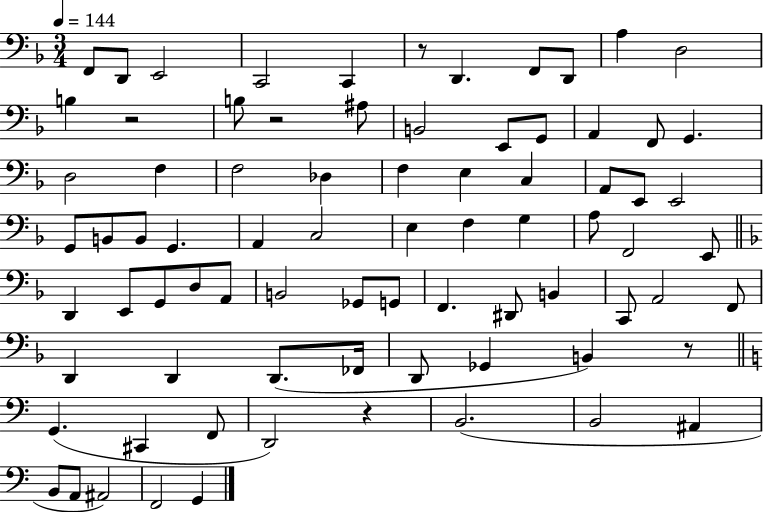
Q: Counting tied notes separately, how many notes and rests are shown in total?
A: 79